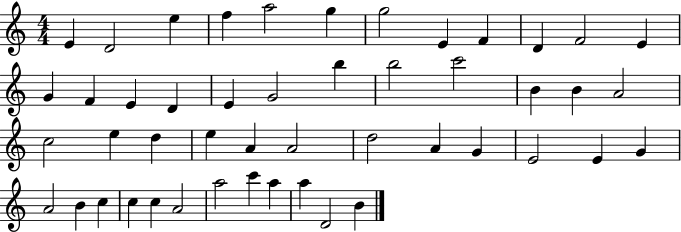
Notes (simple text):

E4/q D4/h E5/q F5/q A5/h G5/q G5/h E4/q F4/q D4/q F4/h E4/q G4/q F4/q E4/q D4/q E4/q G4/h B5/q B5/h C6/h B4/q B4/q A4/h C5/h E5/q D5/q E5/q A4/q A4/h D5/h A4/q G4/q E4/h E4/q G4/q A4/h B4/q C5/q C5/q C5/q A4/h A5/h C6/q A5/q A5/q D4/h B4/q